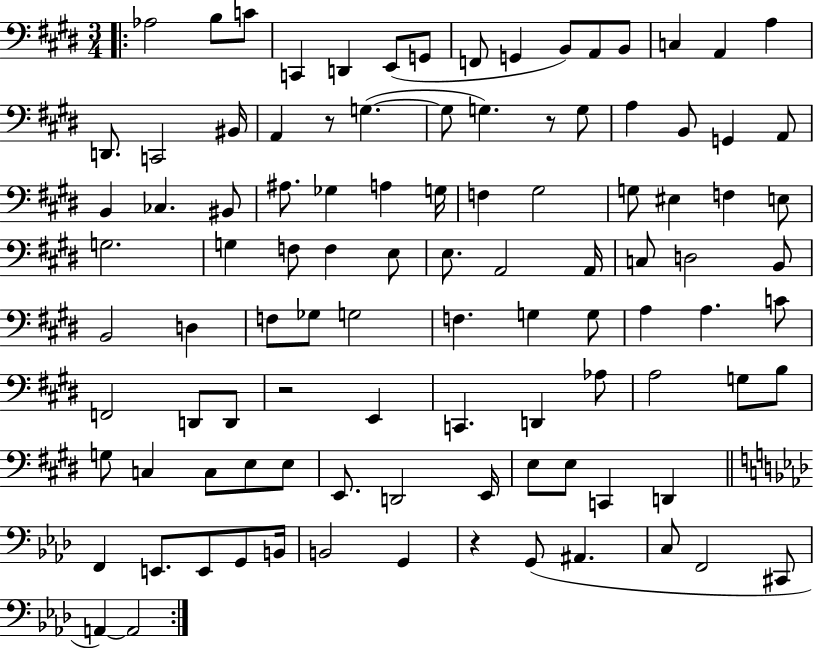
X:1
T:
M:3/4
L:1/8
K:E clef=bass
|: _A,4 B, =C | =C,,2 =D,,2 (E,, =G,, | =F,, =G,,2 B,,) A,, B,, | =C,2 A,,2 A,2 |
=D,,3/2 =C,,4 ^B,,/2 | A,,2 z (=G,3- | =G, =G,3) z =G, | A,2 B,, =G,,2 A,, |
B,,2 _C,3 ^B,, | ^A,3/2 _G,2 =A,2 =G,/2 | =F,2 G,4 | =G, ^E,2 =F,2 =E, |
=G,6 | =G,2 =F, =F,2 E, | E,3/2 A,,4 A,,/2 | =C, =D,4 B,, |
B,,4 =D,2 | =F, _G, =G,4 | =F,3 =G,2 =G, | A,2 A,3 =C |
=F,,4 =D,, =D,, | z4 E,,2 | =C,,3 =D,,2 _A, | A,4 =G, B, |
=G, =C,2 =C, E, E, | E,,3/2 =D,,4 E,,/2 | E, E, =C,,2 =D,,2 ||
K:Ab clef=bass
F,,2 =E,,3/2 =E,, G,, =B,,/2 | =B,,4 G,,2 | z2 (G,, ^A,,3 | C, F,,4 ^C,, |
=A,,2-) =A,,4 :|